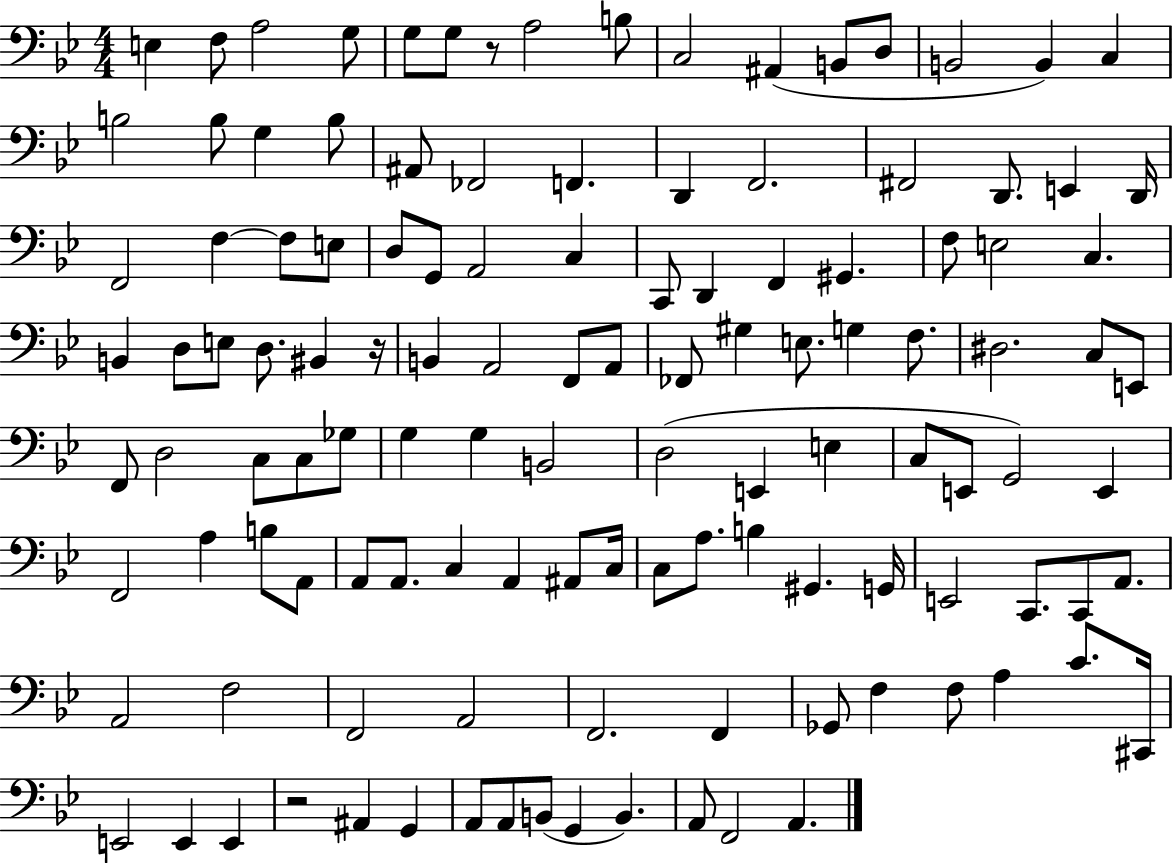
X:1
T:
M:4/4
L:1/8
K:Bb clef=bass
=E,2 F, A,4 G, | G, G, z A,4 =B, | C,4 (^A,,2 =B,, D, | =B,,4 =B,,2) C,2 |
=B,4 =B, G,2 =B, | ^A,, _F,,4 =F,,3 | D,,2 F,,6 | ^F,,4 D,,3/2 =E,,2 D,,/2 |
F,,4 F,2- F, =E, | D, G,, A,,4 C,2 | C,, D,,2 F,,2 ^G,,3 | F, =E,4 C,3 |
=B,,2 D, =E, D,3/2 ^B,,2 z/2 | =B,,2 A,,4 F,, A,, | _F,, ^G,2 =E,3/2 =G,2 =F,3/2 | ^D,6 C, =E,, |
F,, D,4 C, C, _G, | G,2 G,2 =B,,4 | (D,4 =E,,2 =E,2 | C, =E,, G,,4) =E,,2 |
F,,4 A,2 =B, A,, | A,, A,,3/2 C,2 A,,2 ^A,, C,/2 | C, A,3/2 =B,2 ^G,,3 =G,,/2 | =E,,4 C,,3/2 C,, A,,3/2 |
A,,4 F,4 | F,,4 A,,4 | F,,6 F,,2 | _G,, F,2 F, A,2 C3/2 ^C,,/2 |
=E,,4 =E,,2 =E,,2 | z4 ^A,,2 G,,2 | A,, A,, (=B,, G,,2 =B,,3) | A,, F,,4 A,,3 |]